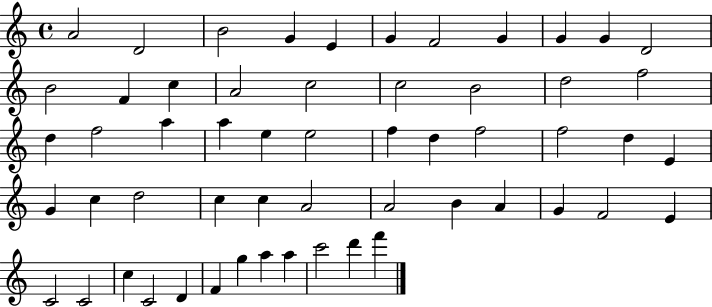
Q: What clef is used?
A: treble